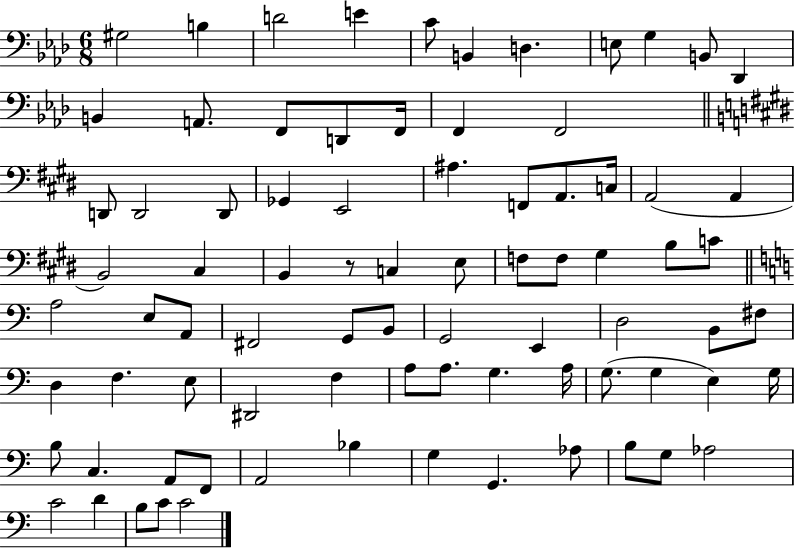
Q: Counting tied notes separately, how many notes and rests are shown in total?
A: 81